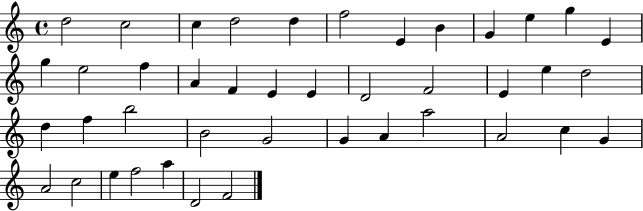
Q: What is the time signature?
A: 4/4